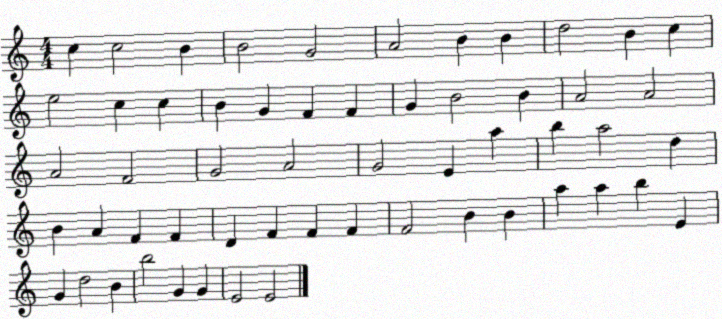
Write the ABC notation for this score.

X:1
T:
M:4/4
L:1/8
K:C
c2 c4 B2 | B4 G4 | A4 B2 B2 | d4 B2 c2 |
e4 c2 c2 | B2 G2 F2 F2 | G2 B4 B2 | A4 A4 |
A4 F4 | G4 A4 | G4 E2 a2 | b2 a4 d2 |
B2 A2 F2 F2 | D2 F2 F2 F2 | F4 B2 B2 | a2 a2 b2 E2 |
G2 d4 B2 | b4 G2 G2 | E4 E4 |]